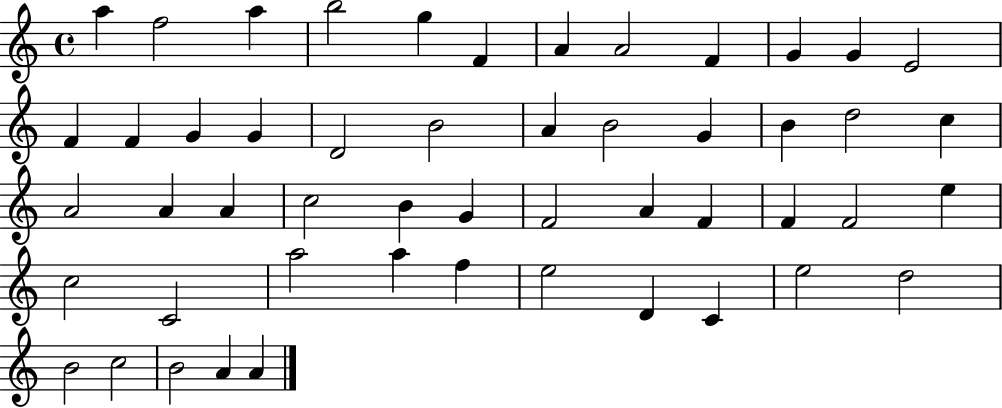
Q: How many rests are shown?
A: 0